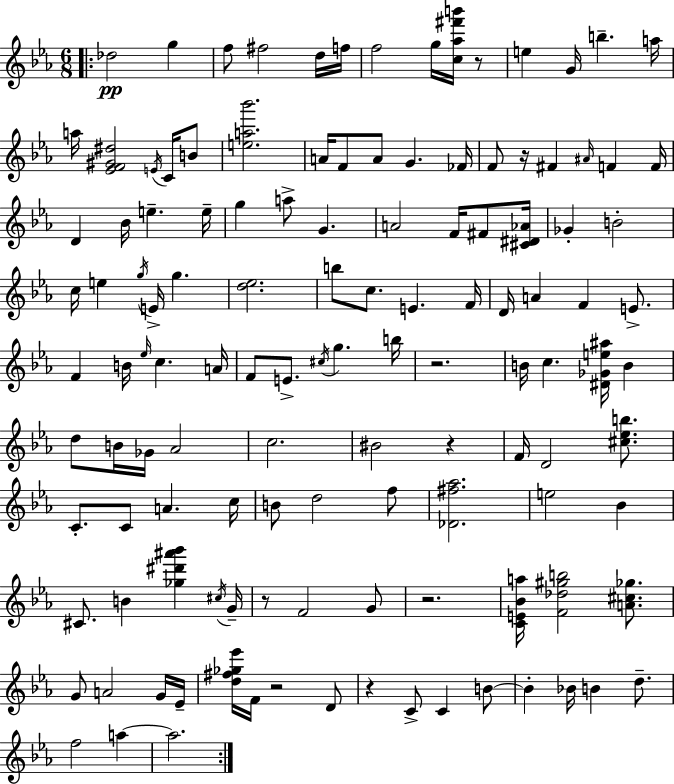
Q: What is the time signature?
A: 6/8